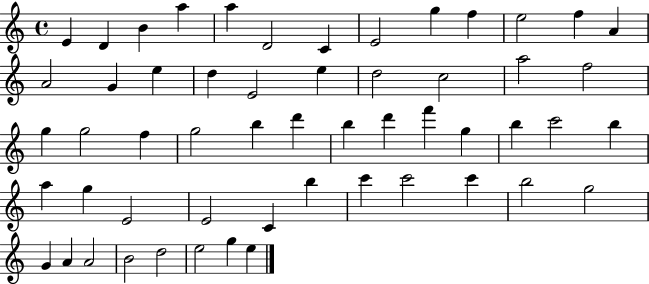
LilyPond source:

{
  \clef treble
  \time 4/4
  \defaultTimeSignature
  \key c \major
  e'4 d'4 b'4 a''4 | a''4 d'2 c'4 | e'2 g''4 f''4 | e''2 f''4 a'4 | \break a'2 g'4 e''4 | d''4 e'2 e''4 | d''2 c''2 | a''2 f''2 | \break g''4 g''2 f''4 | g''2 b''4 d'''4 | b''4 d'''4 f'''4 g''4 | b''4 c'''2 b''4 | \break a''4 g''4 e'2 | e'2 c'4 b''4 | c'''4 c'''2 c'''4 | b''2 g''2 | \break g'4 a'4 a'2 | b'2 d''2 | e''2 g''4 e''4 | \bar "|."
}